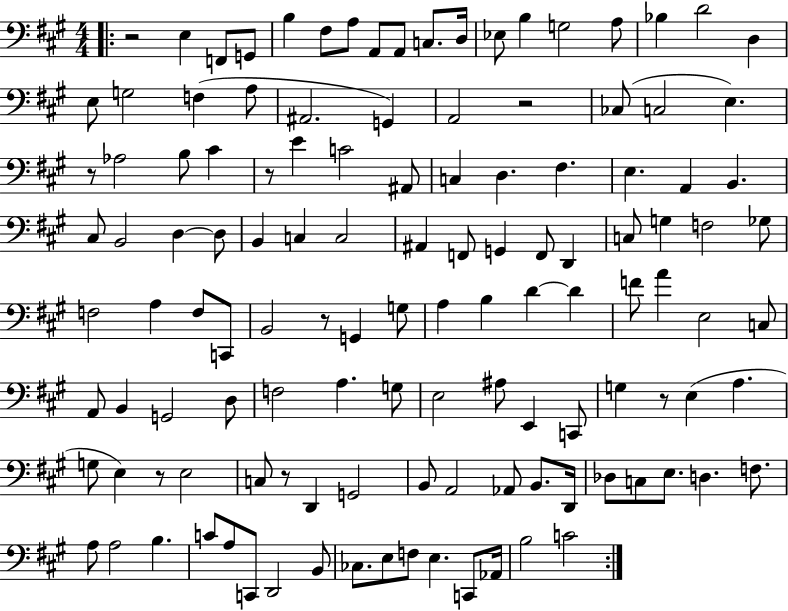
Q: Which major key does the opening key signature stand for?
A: A major